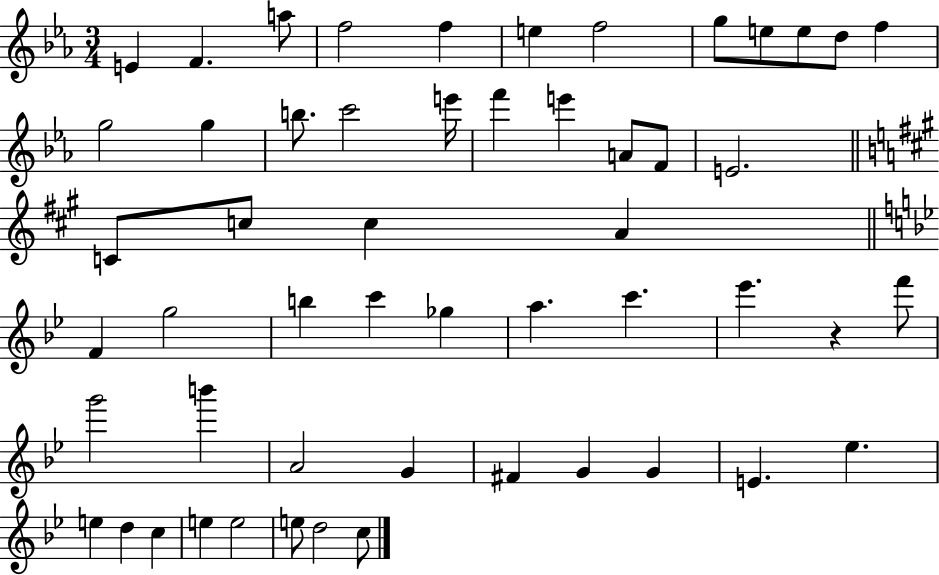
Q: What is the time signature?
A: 3/4